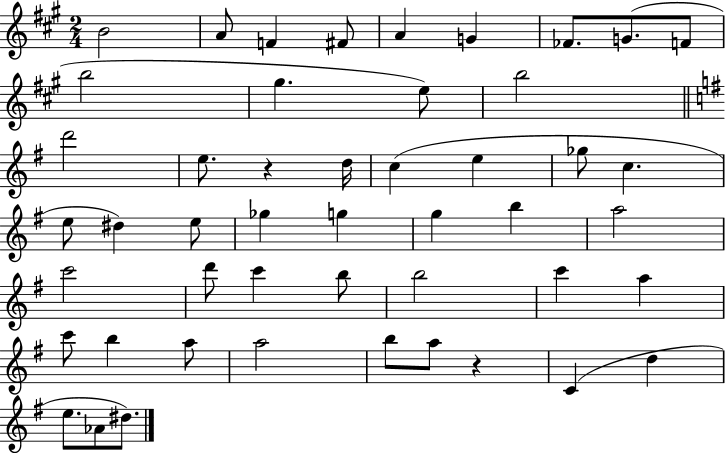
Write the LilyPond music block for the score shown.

{
  \clef treble
  \numericTimeSignature
  \time 2/4
  \key a \major
  b'2 | a'8 f'4 fis'8 | a'4 g'4 | fes'8. g'8.( f'8 | \break b''2 | gis''4. e''8) | b''2 | \bar "||" \break \key g \major d'''2 | e''8. r4 d''16 | c''4( e''4 | ges''8 c''4. | \break e''8 dis''4) e''8 | ges''4 g''4 | g''4 b''4 | a''2 | \break c'''2 | d'''8 c'''4 b''8 | b''2 | c'''4 a''4 | \break c'''8 b''4 a''8 | a''2 | b''8 a''8 r4 | c'4( d''4 | \break e''8. aes'8 dis''8.) | \bar "|."
}